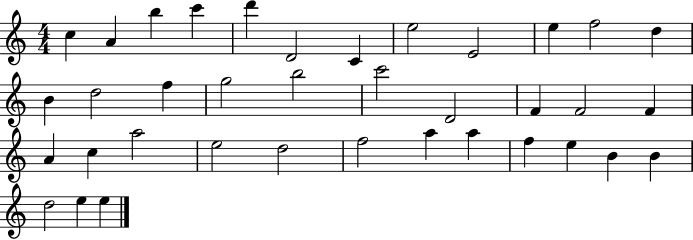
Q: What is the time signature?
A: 4/4